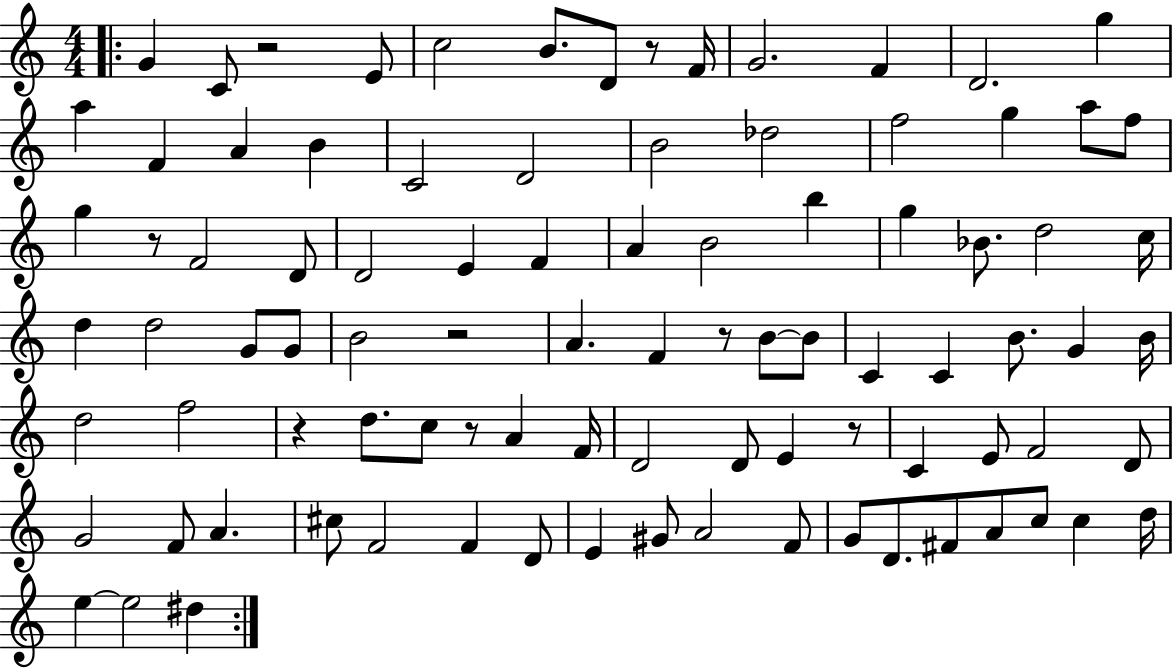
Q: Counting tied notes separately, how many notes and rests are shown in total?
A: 92